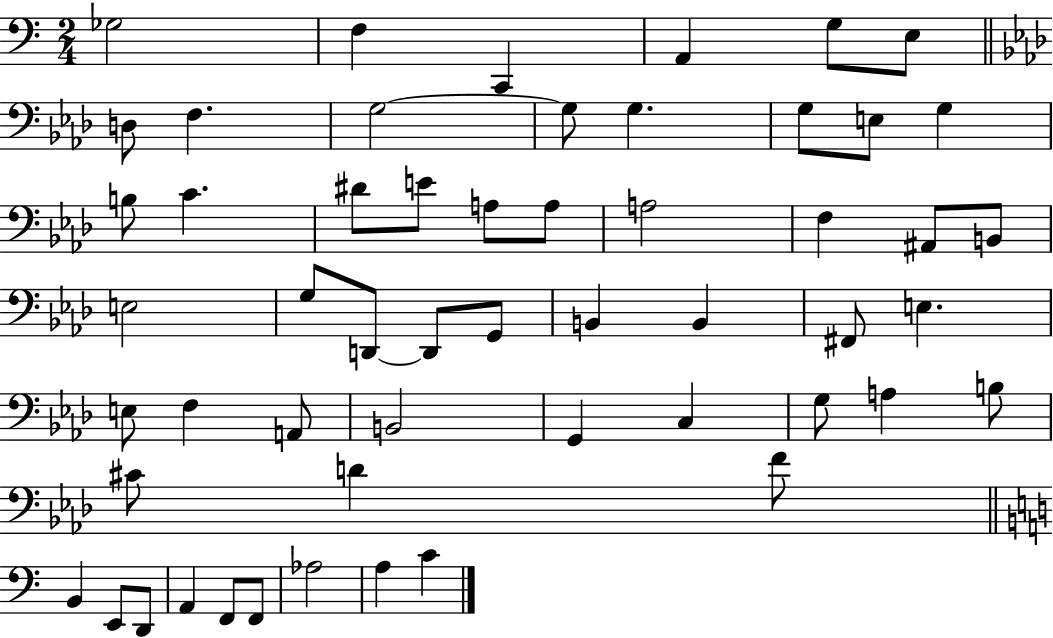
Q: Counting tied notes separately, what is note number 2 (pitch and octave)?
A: F3